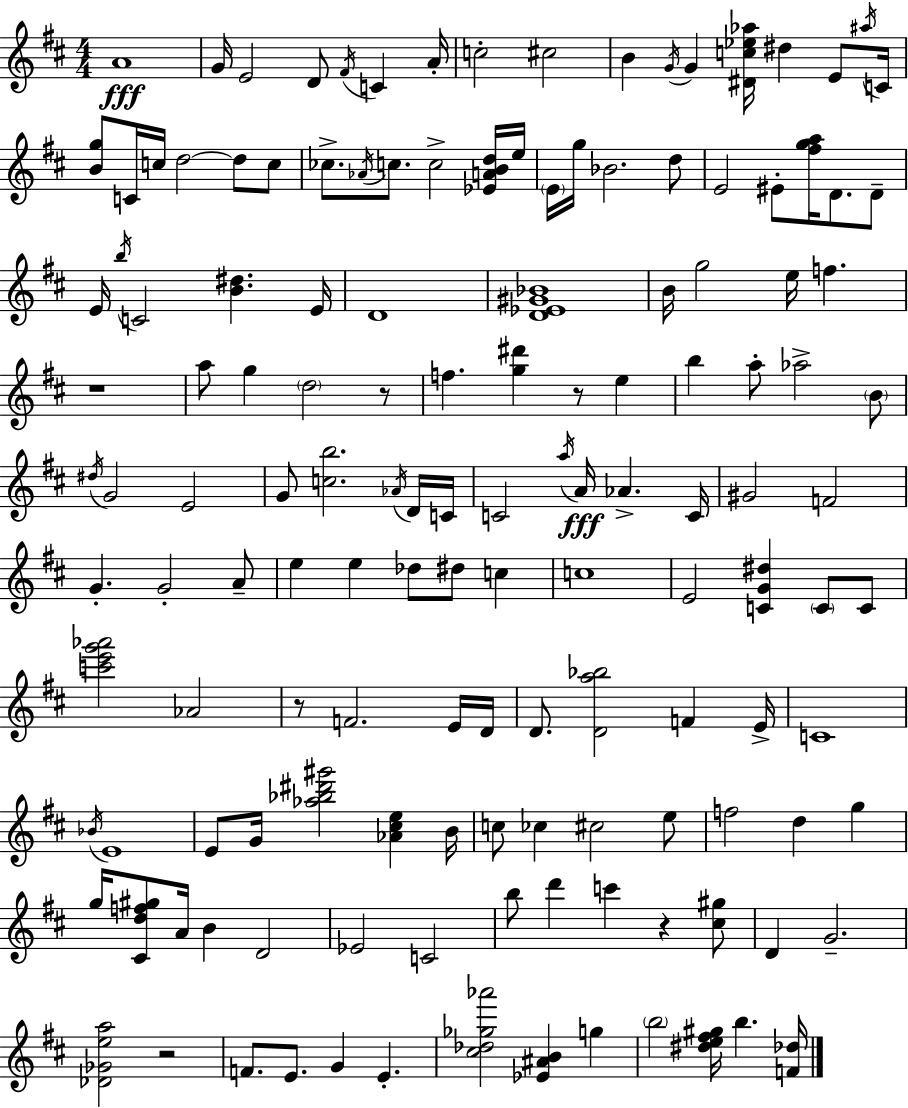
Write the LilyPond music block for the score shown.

{
  \clef treble
  \numericTimeSignature
  \time 4/4
  \key d \major
  a'1\fff | g'16 e'2 d'8 \acciaccatura { fis'16 } c'4 a'16-. | c''2-. cis''2 | b'4 \acciaccatura { g'16 } g'4 <dis' c'' ees'' aes''>16 dis''4 e'8 \acciaccatura { ais''16 } c'16 | \break <b' g''>8 c'16 c''16 d''2~ d''8 c''8 | ces''8.-> \acciaccatura { aes'16 } c''8. c''2-> <ees' a' b' d''>16 e''16 | \parenthesize e'16 g''16 bes'2. d''8 | e'2 eis'8-. <fis'' g'' a''>16 d'8. d'8-- | \break e'16 \acciaccatura { b''16 } c'2 <b' dis''>4. e'16 | d'1 | <d' ees' gis' bes'>1 | b'16 g''2 e''16 f''4. | \break r1 | a''8 g''4 \parenthesize d''2 r8 | f''4. <g'' dis'''>4 r8 e''4 | b''4 a''8-. aes''2-> \parenthesize b'8 | \break \acciaccatura { dis''16 } g'2 e'2 | g'8 <c'' b''>2. \acciaccatura { aes'16 } d'16 c'16 | c'2 \acciaccatura { a''16 }\fff a'16 aes'4.-> c'16 | gis'2 f'2 | \break g'4.-. g'2-. a'8-- | e''4 e''4 des''8 dis''8 c''4 | c''1 | e'2 <c' g' dis''>4 \parenthesize c'8 c'8 | \break <c''' e''' g''' aes'''>2 aes'2 | r8 f'2. e'16 d'16 | d'8. <d' a'' bes''>2 f'4 e'16-> | c'1 | \break \acciaccatura { bes'16 } e'1 | e'8 g'16 <aes'' bes'' dis''' gis'''>2 <aes' cis'' e''>4 b'16 | c''8 ces''4 cis''2 e''8 | f''2 d''4 g''4 | \break g''16 <cis' d'' f'' gis''>8 a'16 b'4 d'2 | ees'2 c'2 | b''8 d'''4 c'''4 r4 <cis'' gis''>8 | d'4 g'2.-- | \break <des' ges' e'' a''>2 r2 | f'8. e'8. g'4 e'4.-. | <cis'' des'' ges'' aes'''>2 <ees' ais' b'>4 g''4 | \parenthesize b''2 <dis'' e'' fis'' gis''>16 b''4. <f' des''>16 | \break \bar "|."
}